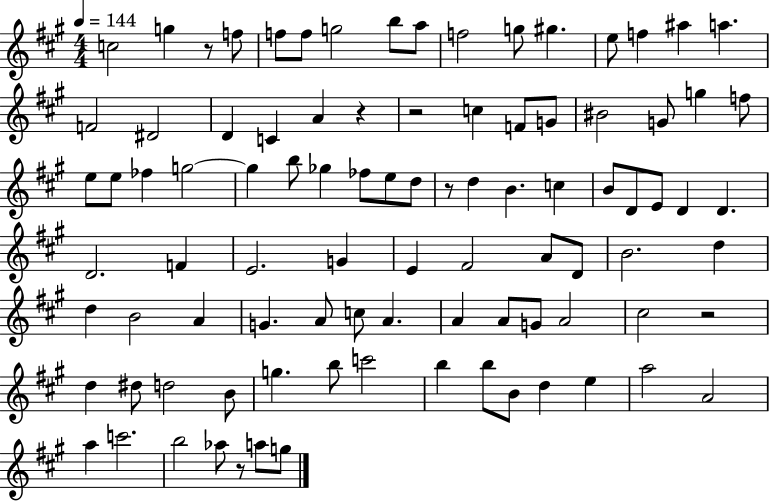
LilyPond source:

{
  \clef treble
  \numericTimeSignature
  \time 4/4
  \key a \major
  \tempo 4 = 144
  c''2 g''4 r8 f''8 | f''8 f''8 g''2 b''8 a''8 | f''2 g''8 gis''4. | e''8 f''4 ais''4 a''4. | \break f'2 dis'2 | d'4 c'4 a'4 r4 | r2 c''4 f'8 g'8 | bis'2 g'8 g''4 f''8 | \break e''8 e''8 fes''4 g''2~ | g''4 b''8 ges''4 fes''8 e''8 d''8 | r8 d''4 b'4. c''4 | b'8 d'8 e'8 d'4 d'4. | \break d'2. f'4 | e'2. g'4 | e'4 fis'2 a'8 d'8 | b'2. d''4 | \break d''4 b'2 a'4 | g'4. a'8 c''8 a'4. | a'4 a'8 g'8 a'2 | cis''2 r2 | \break d''4 dis''8 d''2 b'8 | g''4. b''8 c'''2 | b''4 b''8 b'8 d''4 e''4 | a''2 a'2 | \break a''4 c'''2. | b''2 aes''8 r8 a''8 g''8 | \bar "|."
}